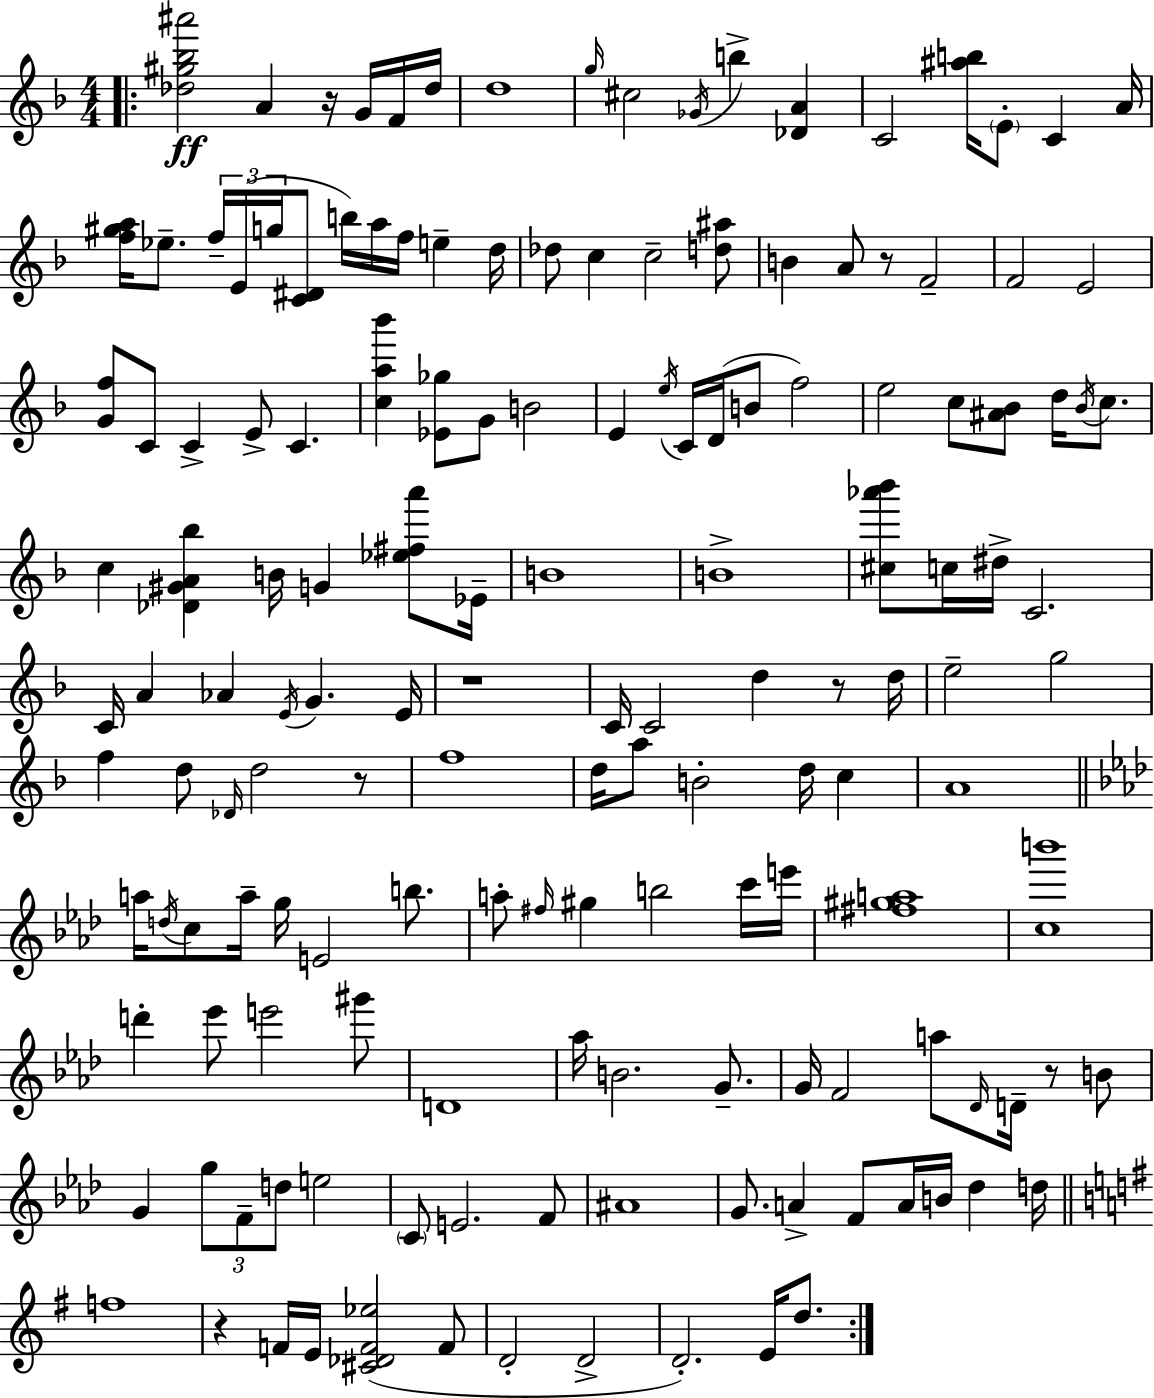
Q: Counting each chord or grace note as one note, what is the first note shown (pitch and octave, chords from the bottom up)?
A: [Db5,G#5,Bb5,A#6]